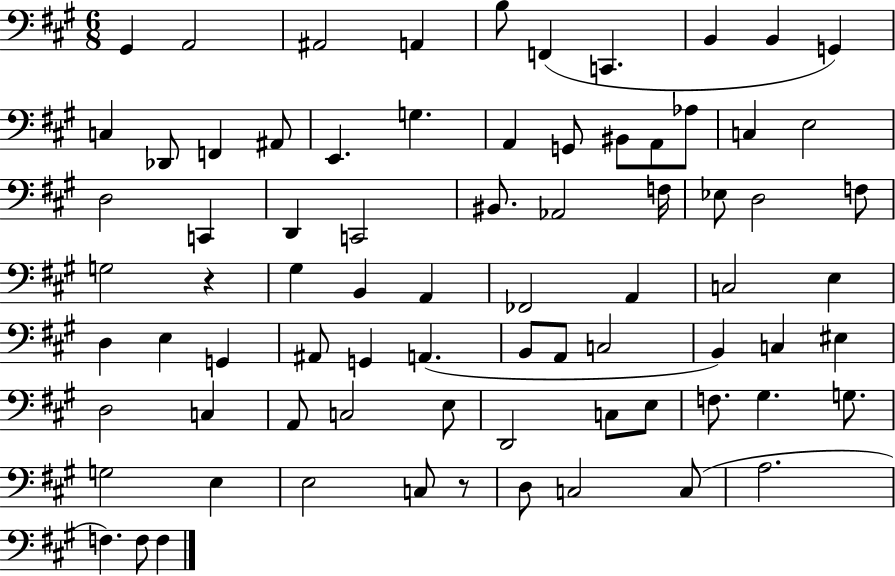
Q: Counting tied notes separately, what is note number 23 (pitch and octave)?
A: E3